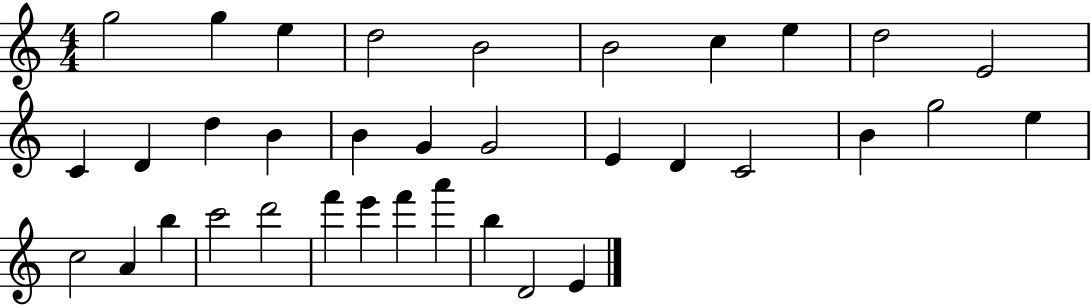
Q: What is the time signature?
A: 4/4